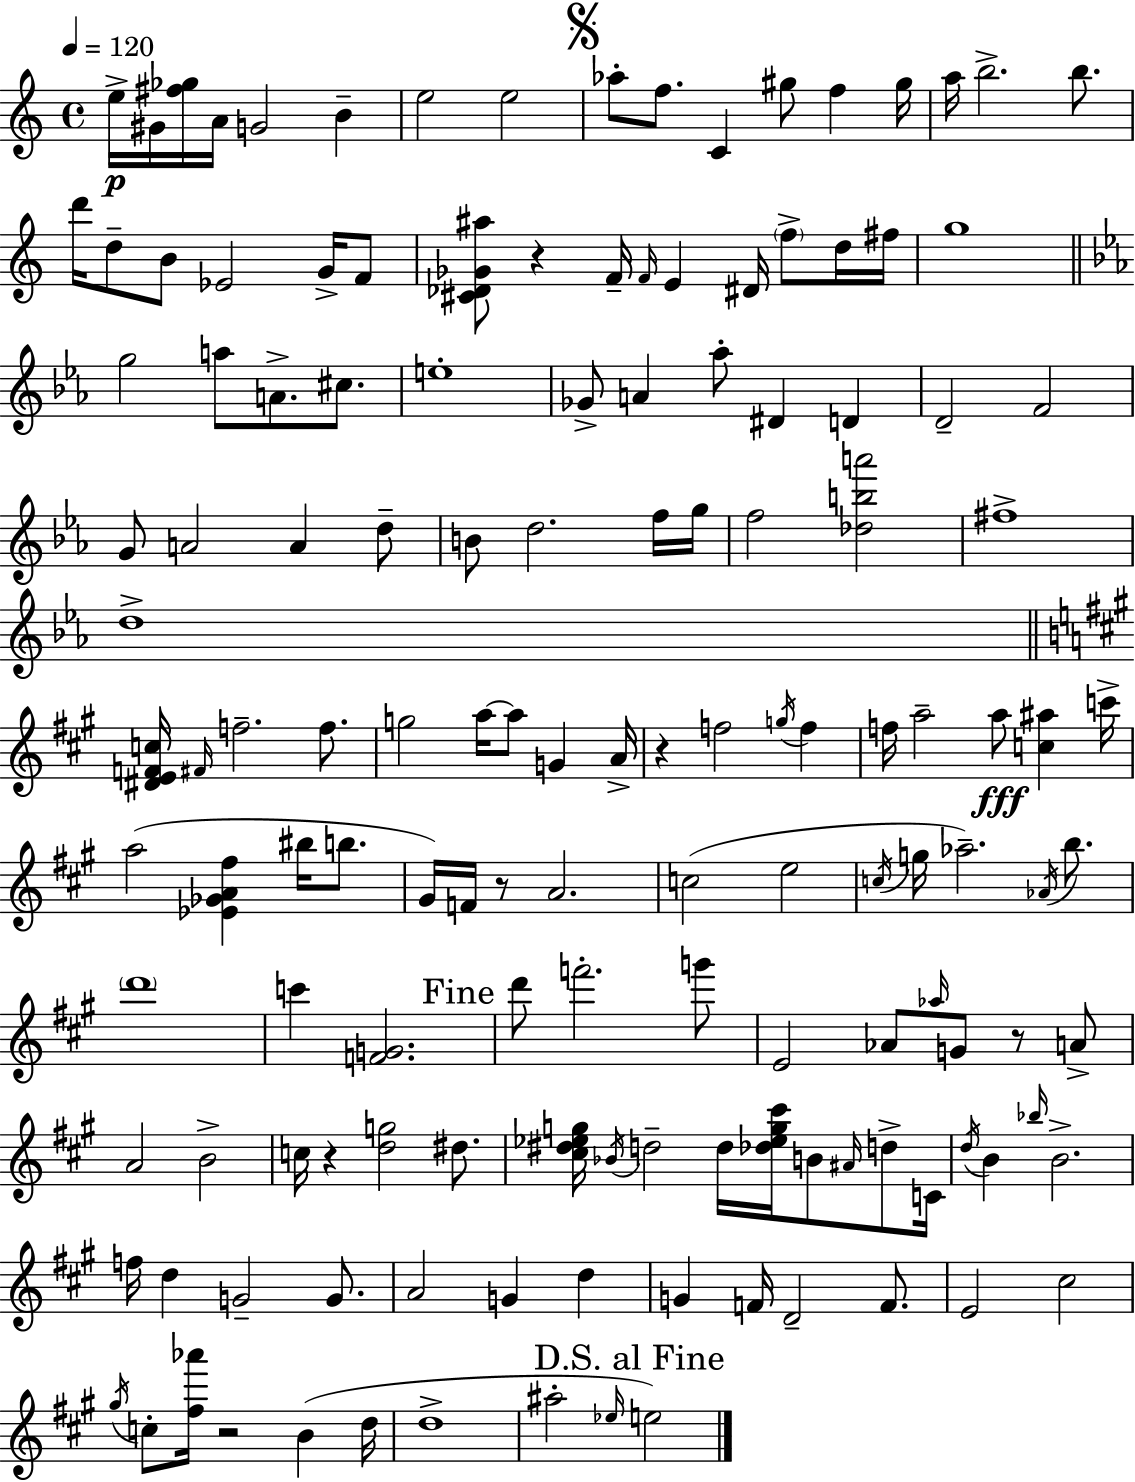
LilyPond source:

{
  \clef treble
  \time 4/4
  \defaultTimeSignature
  \key c \major
  \tempo 4 = 120
  e''16->\p gis'16 <fis'' ges''>16 a'16 g'2 b'4-- | e''2 e''2 | \mark \markup { \musicglyph "scripts.segno" } aes''8-. f''8. c'4 gis''8 f''4 gis''16 | a''16 b''2.-> b''8. | \break d'''16 d''8-- b'8 ees'2 g'16-> f'8 | <cis' des' ges' ais''>8 r4 f'16-- \grace { f'16 } e'4 dis'16 \parenthesize f''8-> d''16 fis''16 | g''1 | \bar "||" \break \key c \minor g''2 a''8 a'8.-> cis''8. | e''1-. | ges'8-> a'4 aes''8-. dis'4 d'4 | d'2-- f'2 | \break g'8 a'2 a'4 d''8-- | b'8 d''2. f''16 g''16 | f''2 <des'' b'' a'''>2 | fis''1-> | \break d''1-> | \bar "||" \break \key a \major <dis' e' f' c''>16 \grace { fis'16 } f''2.-- f''8. | g''2 a''16~ a''8 g'4 a'16-> | r4 f''2 \acciaccatura { g''16 } f''4 | f''16 a''2-- a''8\fff <c'' ais''>4 c'''16-> | \break a''2( <ees' ges' a' fis''>4 bis''16 b''8. | gis'16) f'16 r8 a'2. | c''2( e''2 | \acciaccatura { c''16 } g''16 aes''2.--) \acciaccatura { aes'16 } b''8. | \break \parenthesize d'''1 | c'''4 <f' g'>2. | \once \override Score.RehearsalMark.break-visibility = #begin-of-line-invisible \once \override Score.RehearsalMark.self-alignment-X = #RIGHT \mark "Fine" d'''8 f'''2.-. g'''8 | e'2 aes'8 \grace { aes''16 } g'8 r8 a'8-> | \break a'2 b'2-> | c''16 r4 <d'' g''>2 dis''8. | <cis'' dis'' ees'' g''>16 \acciaccatura { bes'16 } d''2-- d''16 <des'' ees'' g'' cis'''>16 b'8 \grace { ais'16 } d''8-> c'16 | \acciaccatura { d''16 } b'4 \grace { bes''16 } b'2.-> | \break f''16 d''4 g'2-- g'8. | a'2 g'4 d''4 | g'4 f'16 d'2-- f'8. | e'2 cis''2 | \break \acciaccatura { gis''16 } c''8-. <fis'' aes'''>16 r2 b'4( d''16 | d''1-> | ais''2-. \grace { ees''16 } e''2) | \once \override Score.RehearsalMark.break-visibility = #begin-of-line-invisible \once \override Score.RehearsalMark.self-alignment-X = #RIGHT \mark "D.S. al Fine" \bar "|."
}